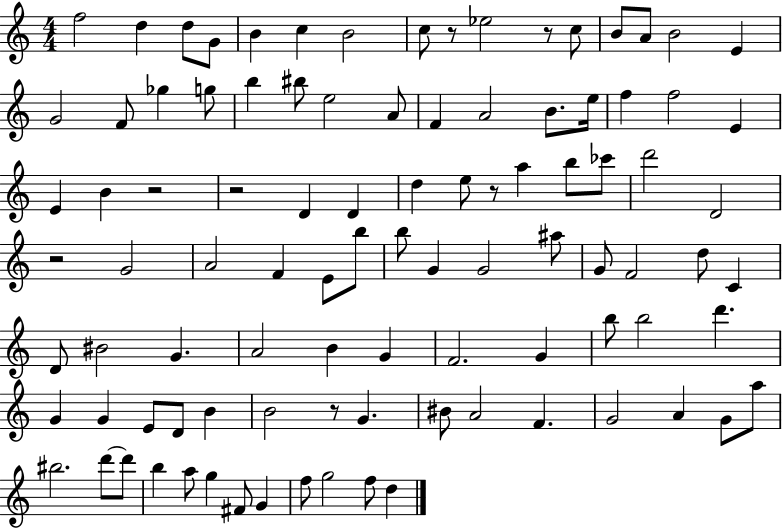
X:1
T:
M:4/4
L:1/8
K:C
f4 d2 d G | B2 c2 B4 | c z _e4 z c | B A B4 E2 |
G4 F _g2 =g | b2 ^b e4 A | F2 A4 B3/2 e/2 | f2 f4 E2 |
E2 B2 z4 | z4 D2 D2 | d2 e z a2 b _c' | d'4 D4 |
z4 G4 | A4 F2 E b | b G2 G4 ^a | G F4 d C2 |
D ^B4 G3 | A4 B2 G2 | F6 G2 | b b4 d'3 |
G2 G2 E D B2 | B4 z G3 | ^B A4 F3 | G4 A2 G a |
^b6 d'- d' | b2 a g2 ^F G2 | f g4 f d2 |]